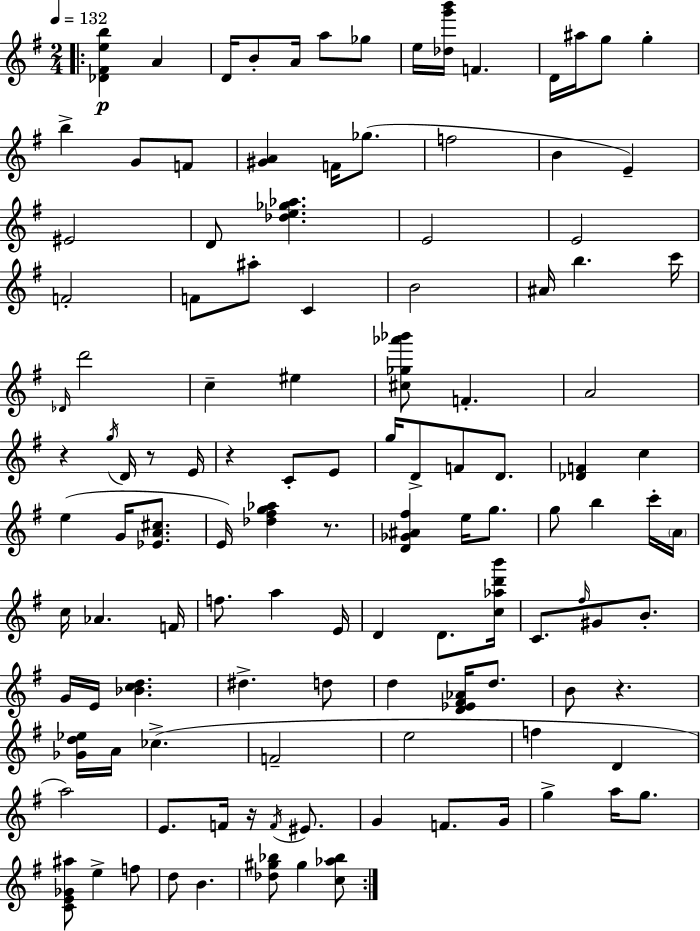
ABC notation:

X:1
T:
M:2/4
L:1/8
Q:1/4=132
K:G
|: !p![_DFeb]2 A2 | D/2 .B A/2 a _g | e/2 [_dg'b']/2 =F3 | D/2 ^a/2 g .g2 |
!accent!b2 G =F | [^GA]2 =F/2 (_g3/2 | =f4 | B2 !tenuto!E2) |
^E4 | D [_de_g_a]3 | E4 | E4 |
.=F4 | =F .^a C2 | B4 | ^A/2 b3 c'/2 |
{_D/2} =d'4 | !tenuto!c2 ^e2 | [^c_g_a'_b'] .=F3 | A4 |
z2 {/g/2} D/2 z E/2 | z2 .C E | g/2 !accent!D =F D3/2 | [_D=F]2 c2 |
(e2 G/2 [_EA^c]3/2 | E/2) [_dfg_a]2 z3/2 | [D_G^Af]2 e/2 =g3/2 | g b2 .c'/2 A/2 |
c/2 _A3 =F/2 | =f3/2 a2 E/2 | D2 D3/2 [c_ad'b']/2 | C3/2 {f/2} ^G .B3/2 |
G/2 E/2 [_Bcd]3 | !accent!^d3 =d | d2 [D_EF_A]/2 d3/2 | B z3 |
[_Gd_e]/2 A/2 (!accent!_c3 | !tenuto!=F4 | e4 | =f2 D2 |
a4) | E3/2 =F/2 z/2 {/=F/2} ^E3/2 | G2 =F3/2 G/2 | !accent!g2 a/2 g3/2 |
[CE_G^a] !accent!e2 =f | d B3 | [_d^g_b] ^g2 [c_a_b] :|